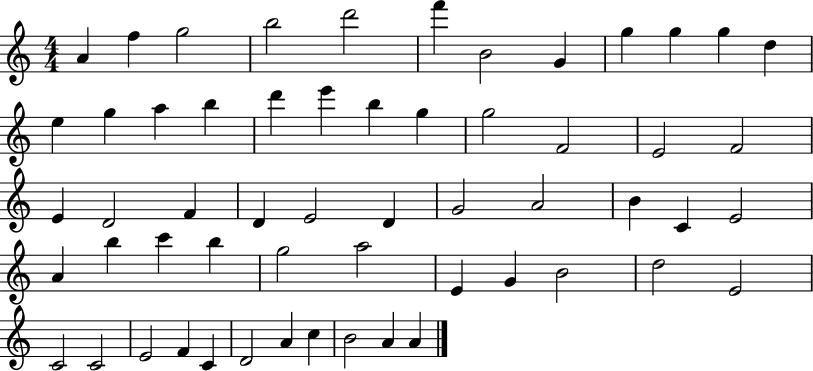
A4/q F5/q G5/h B5/h D6/h F6/q B4/h G4/q G5/q G5/q G5/q D5/q E5/q G5/q A5/q B5/q D6/q E6/q B5/q G5/q G5/h F4/h E4/h F4/h E4/q D4/h F4/q D4/q E4/h D4/q G4/h A4/h B4/q C4/q E4/h A4/q B5/q C6/q B5/q G5/h A5/h E4/q G4/q B4/h D5/h E4/h C4/h C4/h E4/h F4/q C4/q D4/h A4/q C5/q B4/h A4/q A4/q